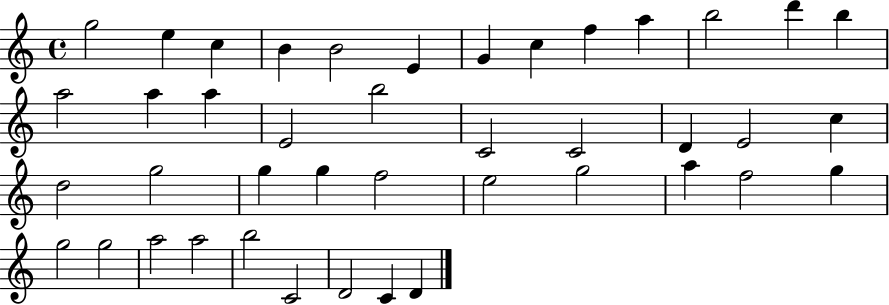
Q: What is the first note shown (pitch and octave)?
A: G5